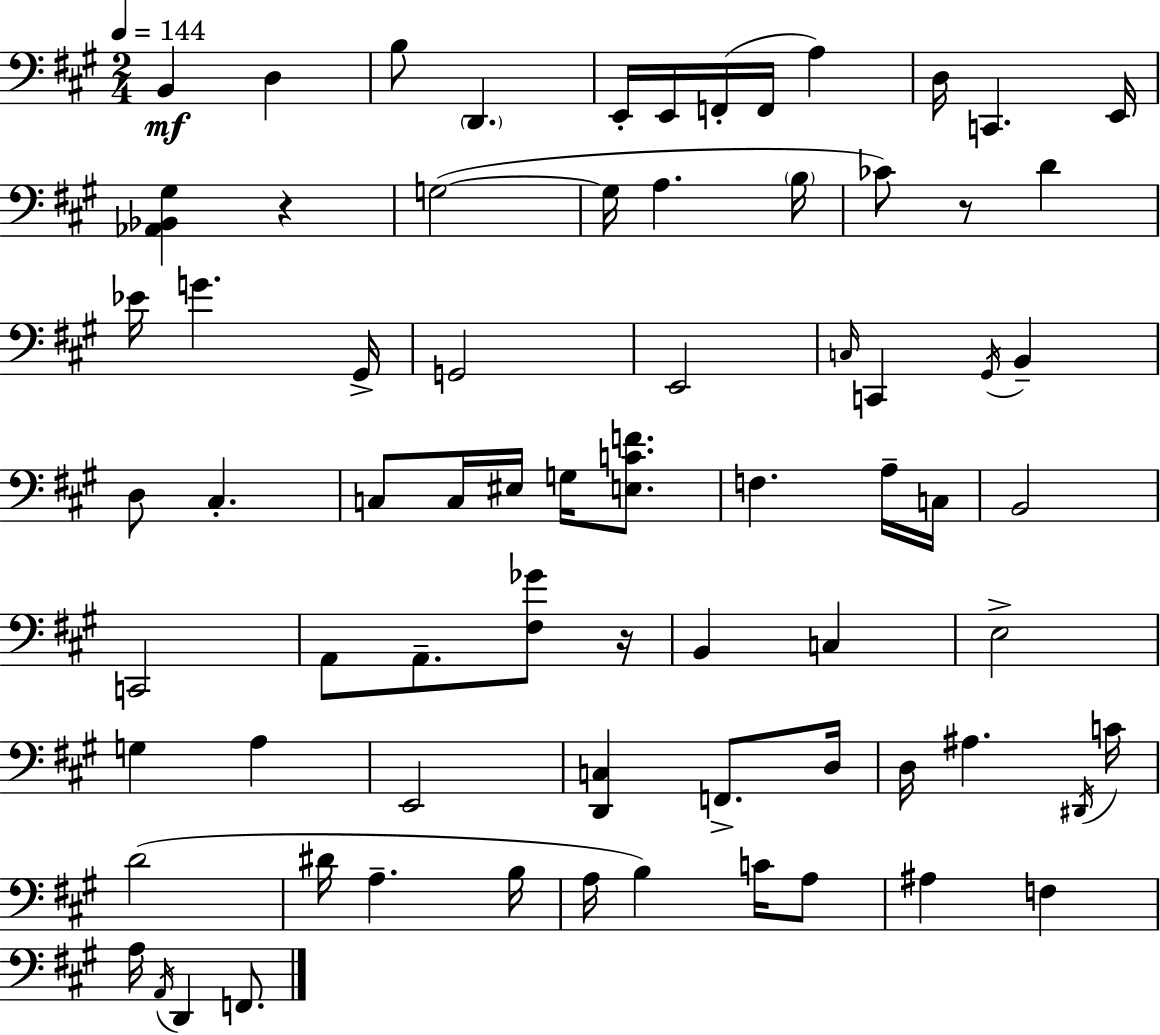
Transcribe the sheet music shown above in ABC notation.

X:1
T:
M:2/4
L:1/8
Q:1/4=144
K:A clef=bass
!mf!B,,2 D,2 | B, D,,3 | .E,,/2 E,,/2 (.=F,,/2 =F,,/2 A,2) | D,/2 =C,,3 E,,/2 |
[_A,,_B,,G,]2 z2 | (=G,4- | =G,/2 A,3 B,/2 | _C) z D2 |
_E/2 =G3 !accent!^G,,/2 | =G,,4 | E,,4 | {=C,/2} =C,,2 {/G,,/2} !tenuto!B,,2 |
D, .C,3 | =C, =C,/2 ^E,/2 =G,/2 [=E,=C=F]3/2 | =F,3 !tenuto!A,/2 =C,/2 | B,,4 |
=C,,4 | A,, !tenuto!A,,3/2 [F,_G] z/2 | B,,2 =C,2 | !accent!E,4 |
=G,2 A,2 | E,,4 | [D,,=C,]2 !accent!=F,,3/2 D,/2 | D,/2 ^A,3 {/^D,,/2} =C/2 |
(D4 | ^D/2 !tenuto!A,3 B,/2 | A,/2 B,2) =C/2 A, | ^A,2 =F,2 |
A,/2 {/A,,/2} D,,2 =F,,3/2 |]